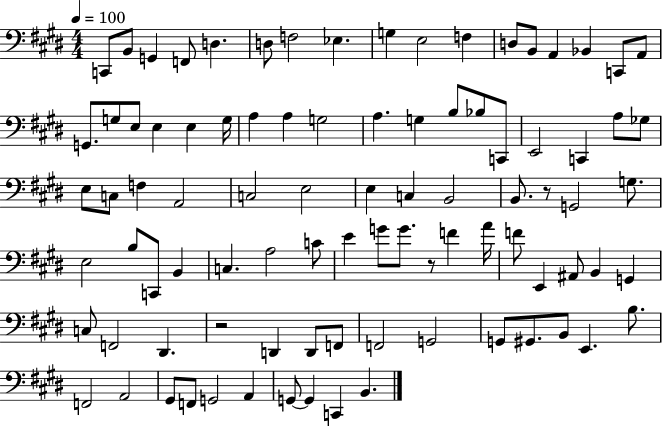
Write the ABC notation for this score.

X:1
T:
M:4/4
L:1/8
Q:1/4=100
K:E clef=bass
=C,, B,, =G,,2 =F,, =D,3 | =D, =F,4 _E,3 | =G,2 E,4 =F,2 | =D, B,, A,,2 _B,,2 =C,, A,, |
=G,,3/2 =G, E, E,2 E,2 =G,/2 | A,2 A,2 =G,4 | A,3 =G,2 B, _B, =C,, | E,,4 =C,,2 A, _G, |
E, =C, =F,2 A,,4 | =C,4 E,4 | E,2 =C,2 B,,4 | B,,3/2 z =G,,4 =G,3/2 |
E,4 B, =C,, B,,2 | =C,3 A,4 =C | E2 =G =G3/2 z =F2 A/2 | =F E,,2 ^A,, B,,2 =G,,2 |
=C, =F,,4 D,,3 | z4 =D,,2 =D,, =F,, | =F,,4 =G,,4 | =G,, ^G,,3/2 B,, E,,3 B,3/2 |
=F,,4 A,,4 | G,, =F,, =G,,4 A,,2 | =G,,- =G,,2 =C,,2 B,,3 |]